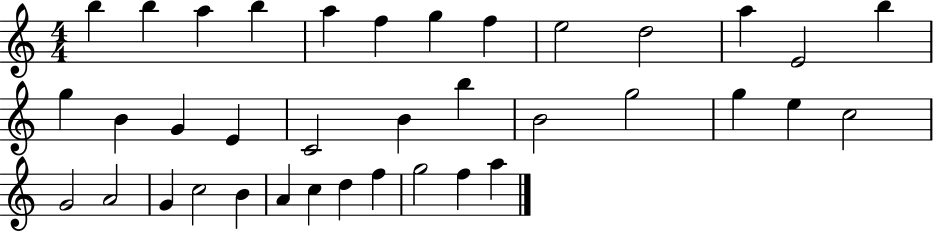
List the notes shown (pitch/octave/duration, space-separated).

B5/q B5/q A5/q B5/q A5/q F5/q G5/q F5/q E5/h D5/h A5/q E4/h B5/q G5/q B4/q G4/q E4/q C4/h B4/q B5/q B4/h G5/h G5/q E5/q C5/h G4/h A4/h G4/q C5/h B4/q A4/q C5/q D5/q F5/q G5/h F5/q A5/q